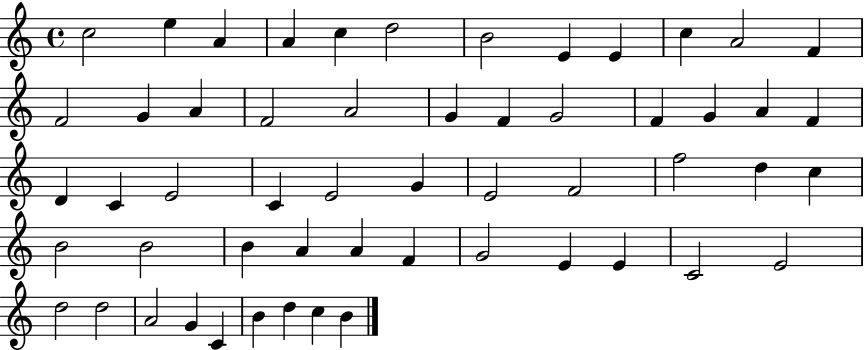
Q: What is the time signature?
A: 4/4